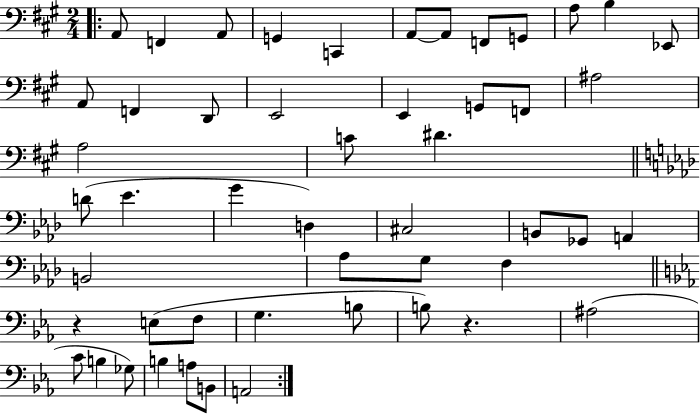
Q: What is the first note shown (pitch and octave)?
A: A2